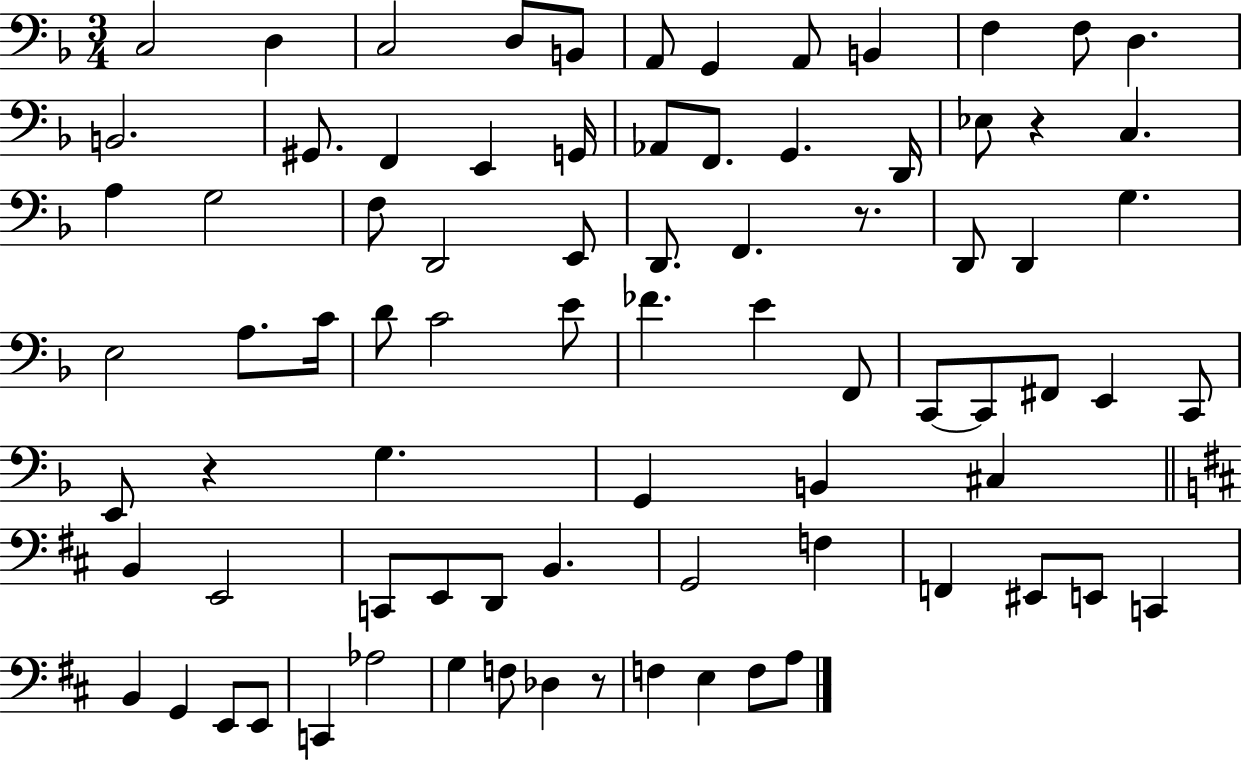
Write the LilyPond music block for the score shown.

{
  \clef bass
  \numericTimeSignature
  \time 3/4
  \key f \major
  c2 d4 | c2 d8 b,8 | a,8 g,4 a,8 b,4 | f4 f8 d4. | \break b,2. | gis,8. f,4 e,4 g,16 | aes,8 f,8. g,4. d,16 | ees8 r4 c4. | \break a4 g2 | f8 d,2 e,8 | d,8. f,4. r8. | d,8 d,4 g4. | \break e2 a8. c'16 | d'8 c'2 e'8 | fes'4. e'4 f,8 | c,8~ c,8 fis,8 e,4 c,8 | \break e,8 r4 g4. | g,4 b,4 cis4 | \bar "||" \break \key b \minor b,4 e,2 | c,8 e,8 d,8 b,4. | g,2 f4 | f,4 eis,8 e,8 c,4 | \break b,4 g,4 e,8 e,8 | c,4 aes2 | g4 f8 des4 r8 | f4 e4 f8 a8 | \break \bar "|."
}